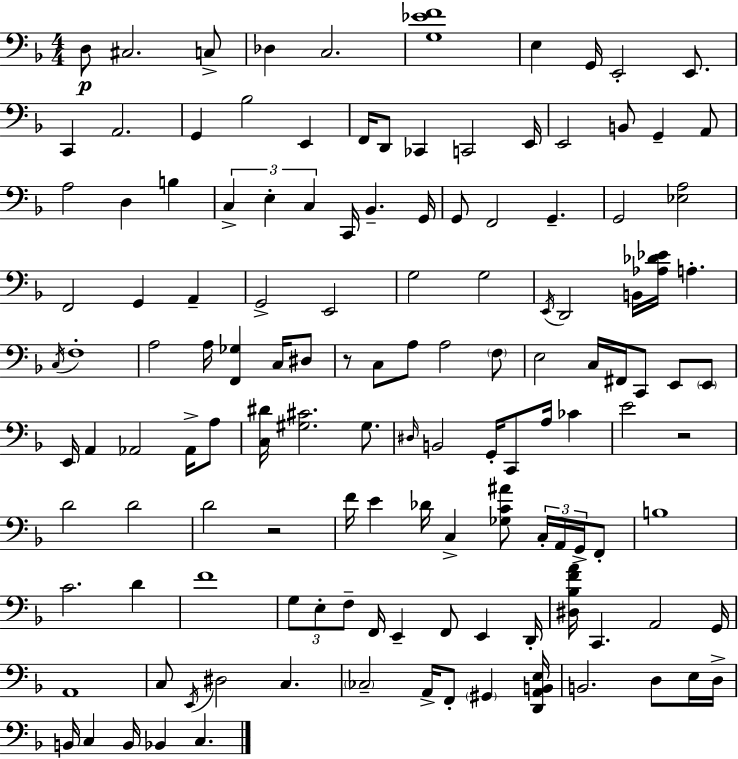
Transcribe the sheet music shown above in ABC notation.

X:1
T:
M:4/4
L:1/8
K:F clef=bass
!p!D, ^C,6 !accent!=C, | _D,2 C,6 | [G,_EF]8 | E,2 G,,/2 .E,,4 E,,3/2 |
C,,2 A,,6 | G,,2 B,4 E,,2 | F,,/2 D,, _C,,2 =C,,4 E,,/2 | E,,4 =B,, !tenuto!G,,2 A,, |
A,4 D,2 =B,2 | (3!accent!C,2 .E,2 C,2 C,,/2 !tenuto!B,,3 G,,/2 | G,, F,,4 !tenuto!G,,3 | G,,4 [_E,A,]4 |
F,,4 G,,2 !tenuto!A,,2 | !accent!G,,4 E,,4 | G,4 G,4 | {/E,,/2} D,,4 =B,,/2 [_A,_D_E]/2 .=A,3 |
{/C,/2} .F,8 | A,4 A,/2 [F,,_G,]2 C,/2 ^D, | z C, A, A,4 F, | E,4 C,/2 ^F,,/2 C,, E,, E,, |
E,,/2 A,,2 _A,,4 !accent!_A,,/2 =A, | [C,^D]/2 [^G,^C]6 ^G,3/2 | {^D,/2} =B,,4 .G,,/2 C,, A,/2 _C2 | E4 z4 |
D4 D4 | D4 z4 | F/2 E2 _D/2 !accent!C,2 [_G,C^A] (3.C,/2 =A,,/2 !accent!=G,,/2 .F,, | =B,8 |
C6 D2 | F8 | (3G, .E, !tenuto!F, F,,/2 !tenuto!E,,2 F,, E,,2 .D,,/2 | [^D,B,FA]/2 C,,3 A,,4 G,,/2 |
A,,8 | C, {/E,,/2} ^D,4 C,3 | !tenuto!_C,4 !accent!A,,/2 .F,, ^G,,2 [D,,A,,=B,,E,]/2 | =B,,6 D, E,/2 !accent!D,/2 |
=B,,/2 C,2 =B,,/2 _B,,2 C,3 |]